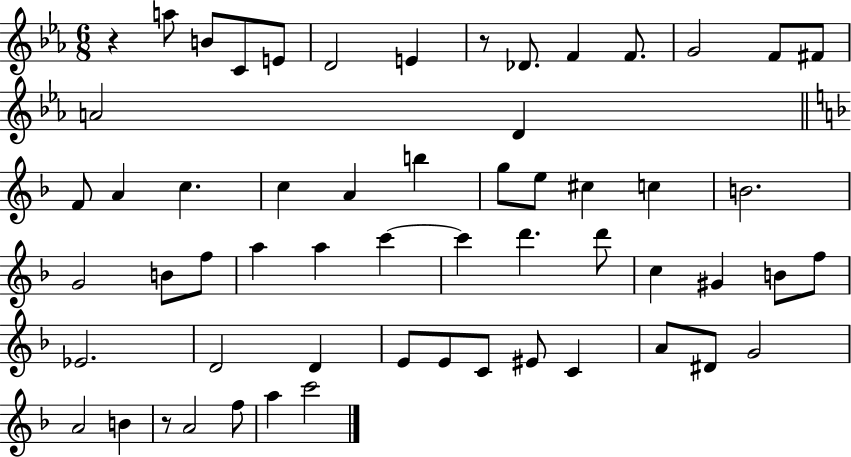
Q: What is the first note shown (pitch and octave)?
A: A5